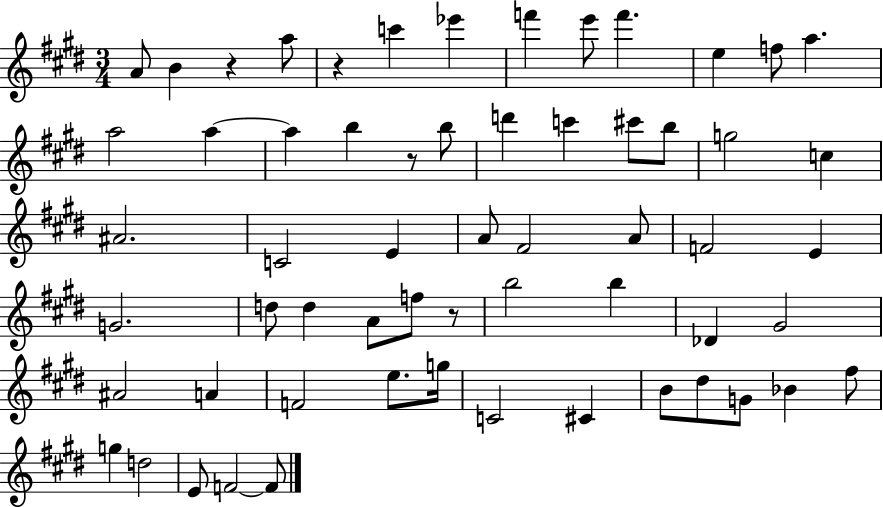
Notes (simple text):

A4/e B4/q R/q A5/e R/q C6/q Eb6/q F6/q E6/e F6/q. E5/q F5/e A5/q. A5/h A5/q A5/q B5/q R/e B5/e D6/q C6/q C#6/e B5/e G5/h C5/q A#4/h. C4/h E4/q A4/e F#4/h A4/e F4/h E4/q G4/h. D5/e D5/q A4/e F5/e R/e B5/h B5/q Db4/q G#4/h A#4/h A4/q F4/h E5/e. G5/s C4/h C#4/q B4/e D#5/e G4/e Bb4/q F#5/e G5/q D5/h E4/e F4/h F4/e